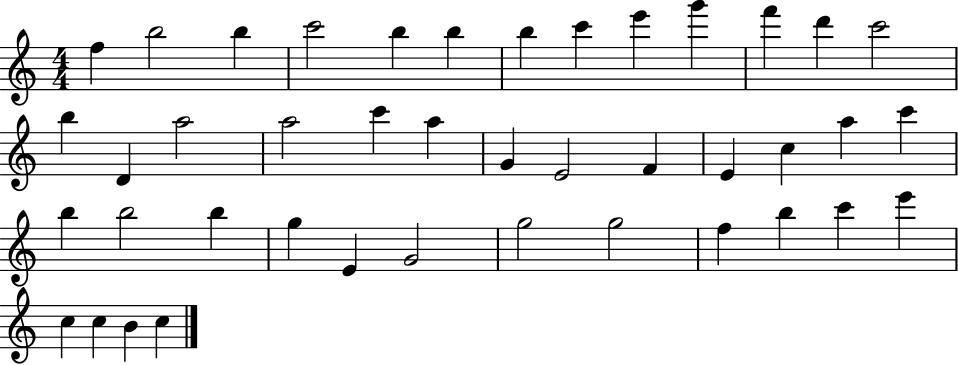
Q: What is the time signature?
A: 4/4